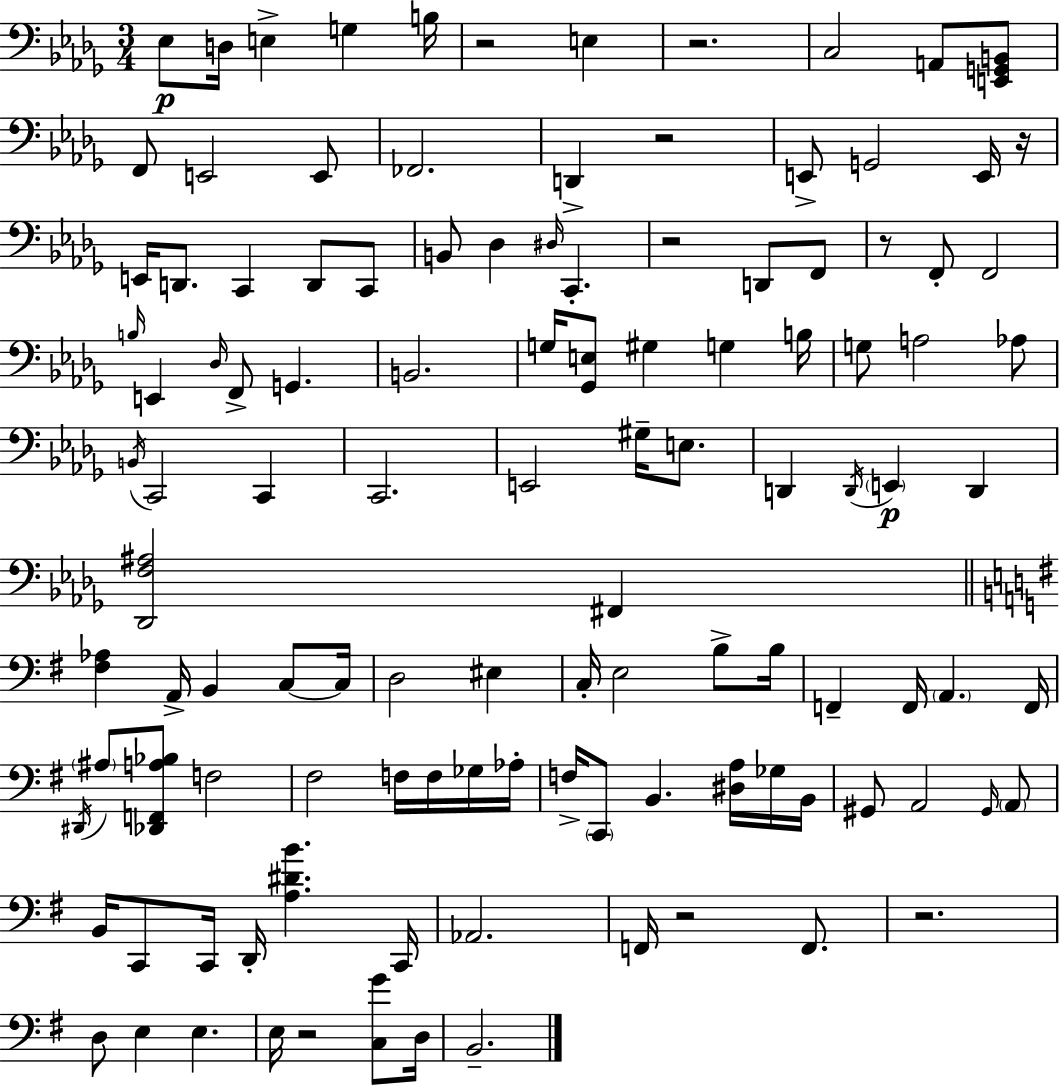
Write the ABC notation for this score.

X:1
T:
M:3/4
L:1/8
K:Bbm clef=bass
!p!E, =D,/2 !accent!=E,2 =G,2 =B,/2 | z4 =E,2 | z6 | C,4 =A,, [=E,,=G,,=B,,] |
F,, =E,,4 =E,, | _F,,6 | !accent!=D,,2 z4 | !accent!=E,, =G,,4 =E,,/2 z/2 |
=E,,/2 =D,,3/2 C,,2 =D,, C,, | =B,, D,2 {^D,/2} .C,,3 | z4 =D,, F,, | z .F,, F,,4 |
{=B,/2} =E,,2 {D,/2} !accent!F,, =G,,3 | =B,,6 | =G,/2 [_G,,=E,] ^G,2 =G,2 =B,/2 | =G, =A,4 _A, |
{/=B,,/2} C,,4 C,,2 | C,,6 | =E,,4 !tenuto!^G,/2 =E,3/2 | =D,,2 {/=D,,/2} !p!=E,,2 =D,,2 |
[D,,F,^A,]4 ^F,,2 ||
K:G clef=bass
[F,_A,]2 !accent!=A,,/2 B,,2 C,- C,/2 | D,4 ^E,2 | .C,/2 E,4 !accent!B, B,/2 | !tenuto!=F,,2 =F,,/2 A,,3 =F,,/2 |
{/^D,,/2} ^A, [_D,,=F,,=A,_B,] =F,4 | F,4 =F,/2 =F,/2 _G,/2 ._A,/2 | !accent!=F,/2 C,, B,,3 [^D,A,]/2 _G,/2 B,,/2 | ^G,, A,,4 {^G,,/2} A,, |
B,,/2 C,, C,,/2 .D,,/2 [A,^DB]3 C,,/2 | _A,,6 | =F,,/2 z4 =F,,3/2 | z6 |
D, E,2 E,3 | E,/2 z4 [C,G] D,/2 | !tenuto!B,,6 |]